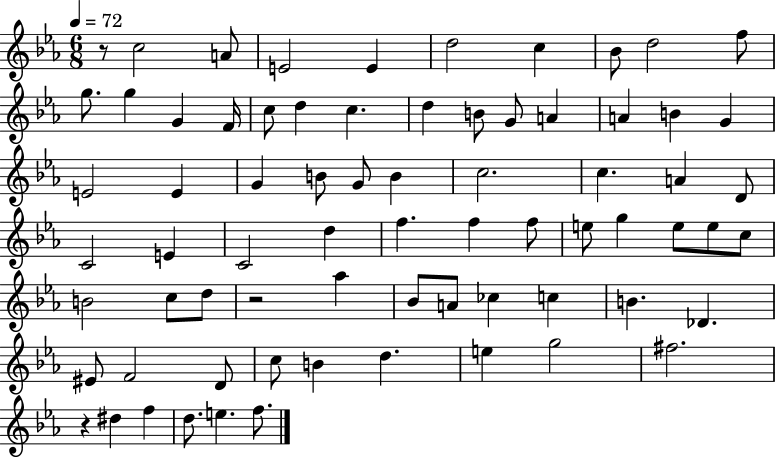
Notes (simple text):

R/e C5/h A4/e E4/h E4/q D5/h C5/q Bb4/e D5/h F5/e G5/e. G5/q G4/q F4/s C5/e D5/q C5/q. D5/q B4/e G4/e A4/q A4/q B4/q G4/q E4/h E4/q G4/q B4/e G4/e B4/q C5/h. C5/q. A4/q D4/e C4/h E4/q C4/h D5/q F5/q. F5/q F5/e E5/e G5/q E5/e E5/e C5/e B4/h C5/e D5/e R/h Ab5/q Bb4/e A4/e Cb5/q C5/q B4/q. Db4/q. E#4/e F4/h D4/e C5/e B4/q D5/q. E5/q G5/h F#5/h. R/q D#5/q F5/q D5/e. E5/q. F5/e.